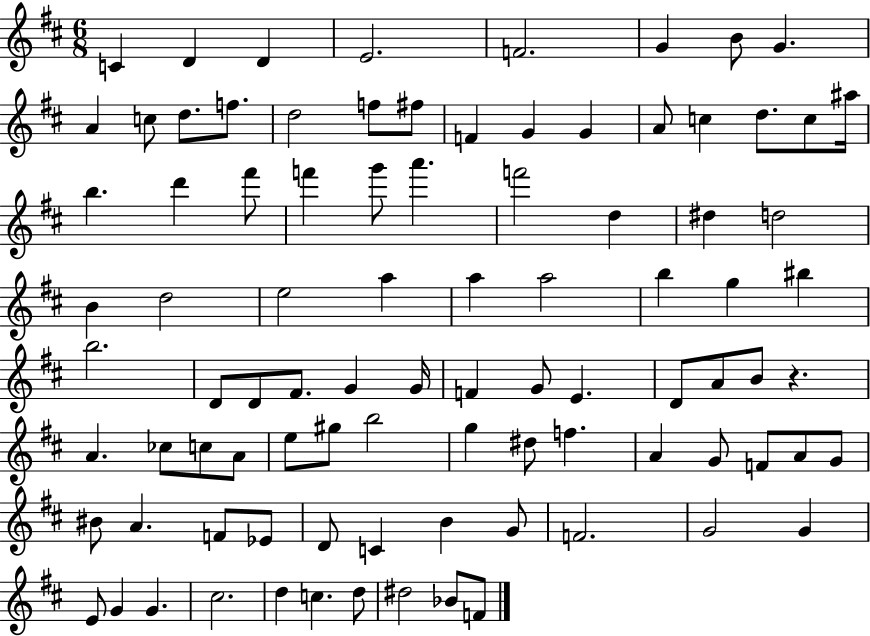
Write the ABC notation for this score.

X:1
T:
M:6/8
L:1/8
K:D
=C2 D2 D2 | E6 | =F6 | G2 B G3 |
A2 =c d3/2 =f3/2 | d4 =f ^f | =F2 G2 G2 | A =c2 d3/2 =c ^a/2 |
b3 d'2 f' | =f'2 g' a'3 | =f'4 d2 | ^d2 =d4 |
B2 d4 | e4 a2 | a2 a4 | b2 g2 ^b2 |
b6 | D D F3/2 G2 G/2 | =F2 G E3 | D A B z3 |
A3 _c =c A | e ^g b4 | g2 ^d =f3 | A2 G =F A G |
^B A3 =F _E | D =C2 B2 G | =F6 | G4 G2 |
E G2 G3 | c6 | d2 =c3 d | ^d4 _B =F |]